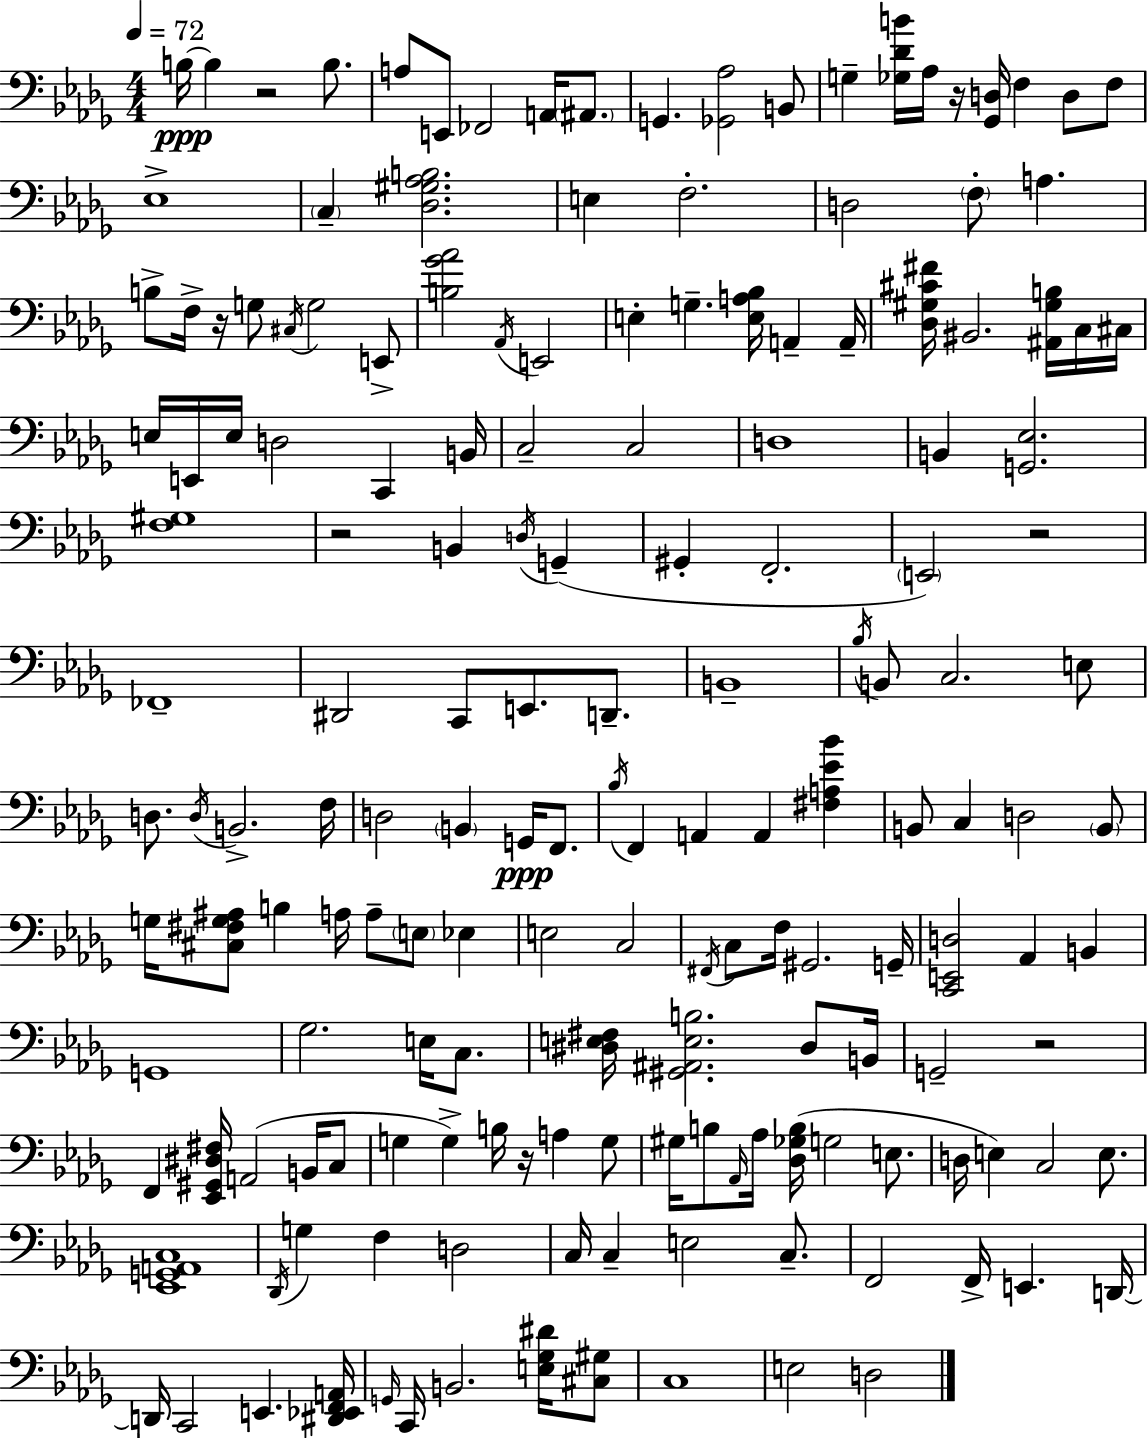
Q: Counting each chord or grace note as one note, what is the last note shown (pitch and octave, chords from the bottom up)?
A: D3